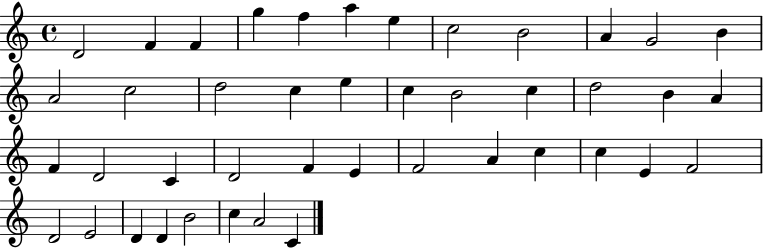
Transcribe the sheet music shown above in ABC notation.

X:1
T:
M:C
L:1/8
K:C
D4 F2 F2 | g2 f2 a2 e2 | c4 B4 | A2 G4 B2 |
A4 c4 | d4 c2 e2 | c2 B4 c2 | d4 B2 A2 |
F2 D4 C2 | D4 F2 E2 | F4 A2 c2 | c2 E2 F4 |
D4 E4 | D2 D2 B4 | c2 A4 C2 |]